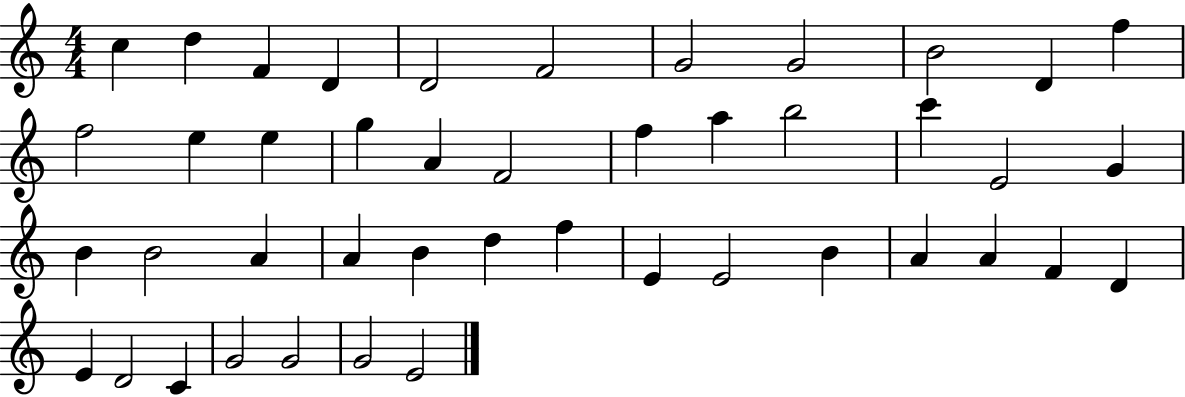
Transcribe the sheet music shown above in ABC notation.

X:1
T:
M:4/4
L:1/8
K:C
c2 d2 F2 D2 | D4 F4 | G4 G4 | B4 D2 f2 |
f4 e2 e2 | g2 A2 F4 | f2 a2 b4 | c'2 E4 G2 |
B2 B4 A2 | A2 B2 d2 f2 | E2 E4 B2 | A2 A2 F2 D2 |
E2 D4 C2 | G4 G4 | G4 E4 |]